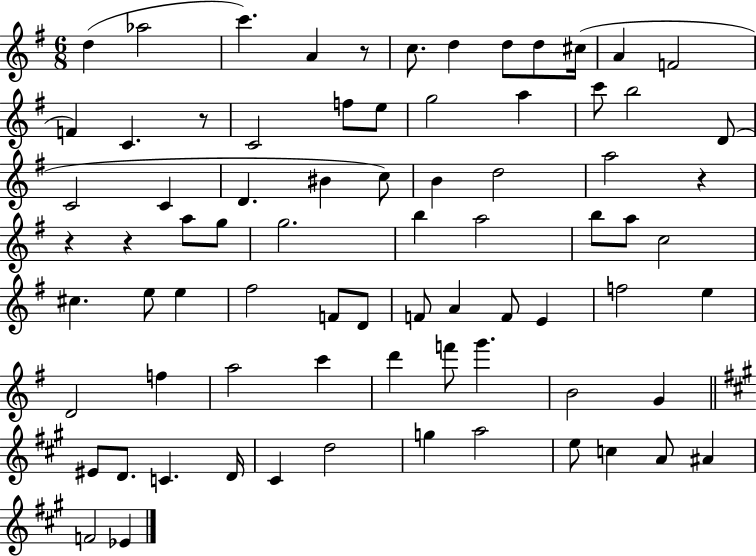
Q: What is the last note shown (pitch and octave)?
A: Eb4